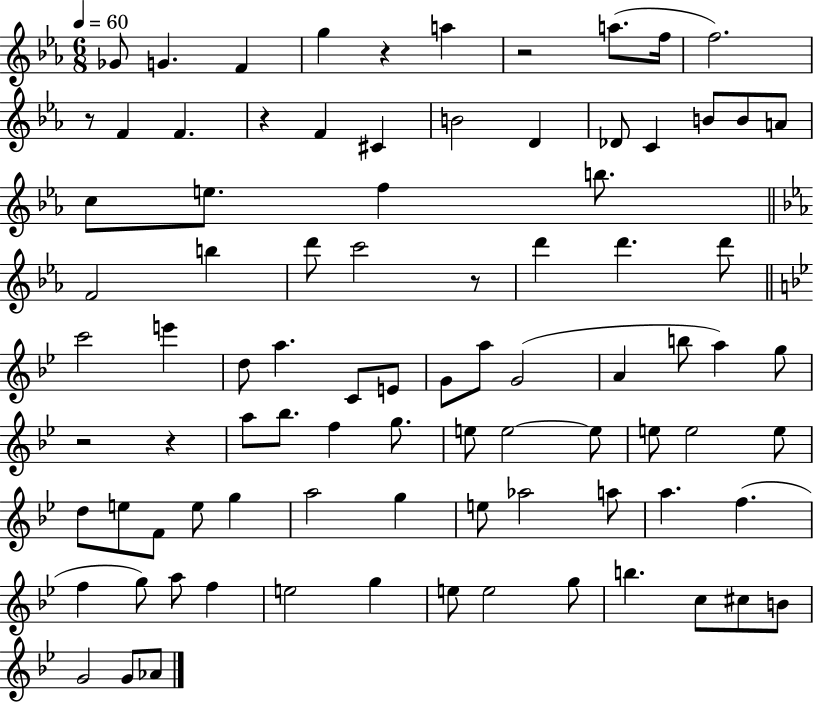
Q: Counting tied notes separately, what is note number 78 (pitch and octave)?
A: B4